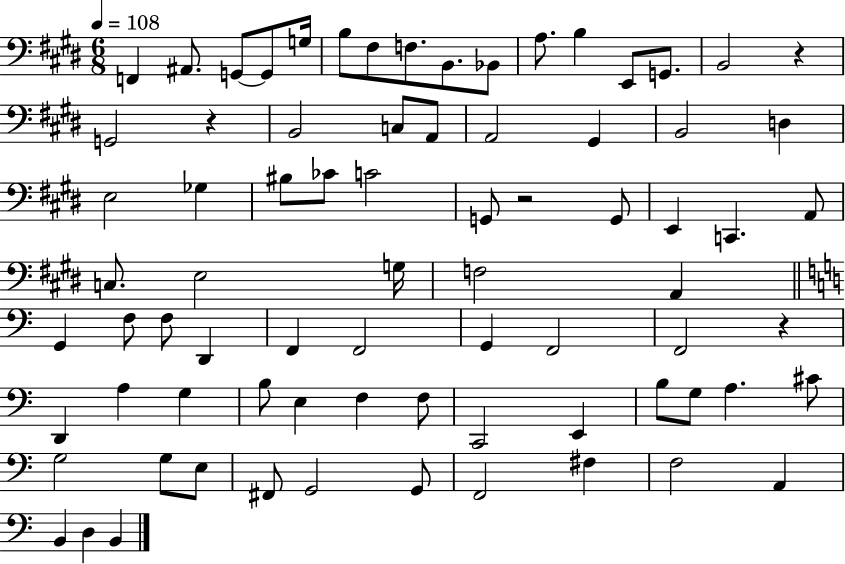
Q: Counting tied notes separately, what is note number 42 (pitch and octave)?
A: D2